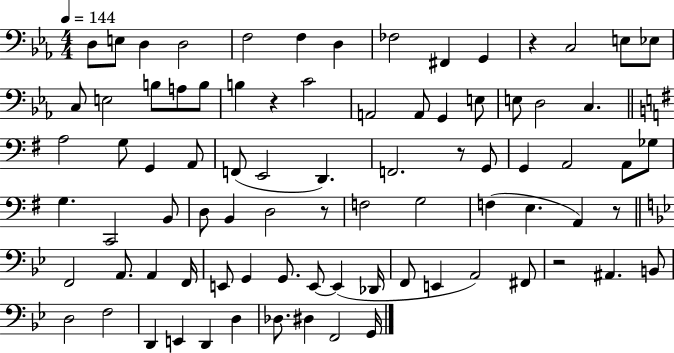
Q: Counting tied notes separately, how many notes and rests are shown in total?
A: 83